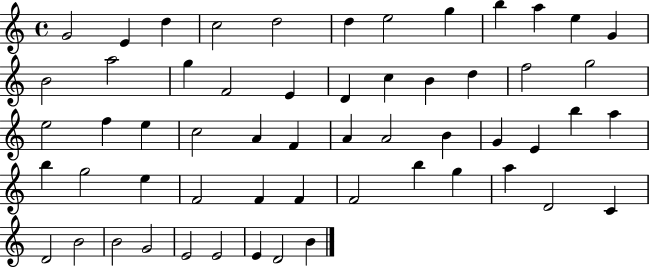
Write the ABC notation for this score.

X:1
T:
M:C
L:1/8
K:C
G4 E2 d2 | c4 d4 | d2 e4 g2 | b2 a2 e2 G2 |
B4 a4 | g2 F4 E2 | D2 c2 B2 d2 | f4 g4 |
e4 f2 e2 | c4 A2 F2 | A2 A4 B2 | G2 E2 b2 a2 |
b2 g4 e2 | F4 F2 F2 | F4 b2 g2 | a2 D4 C2 |
D4 B4 | B4 G4 | E4 E4 | E2 D4 B2 |]